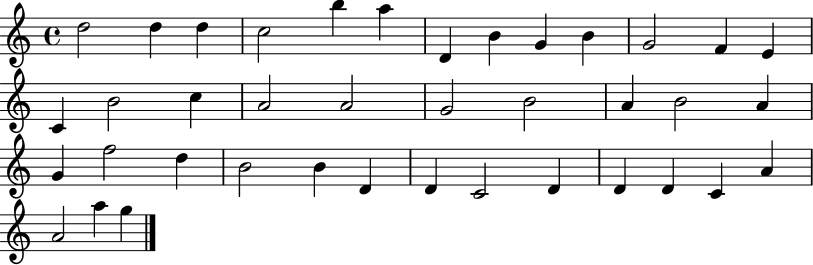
D5/h D5/q D5/q C5/h B5/q A5/q D4/q B4/q G4/q B4/q G4/h F4/q E4/q C4/q B4/h C5/q A4/h A4/h G4/h B4/h A4/q B4/h A4/q G4/q F5/h D5/q B4/h B4/q D4/q D4/q C4/h D4/q D4/q D4/q C4/q A4/q A4/h A5/q G5/q